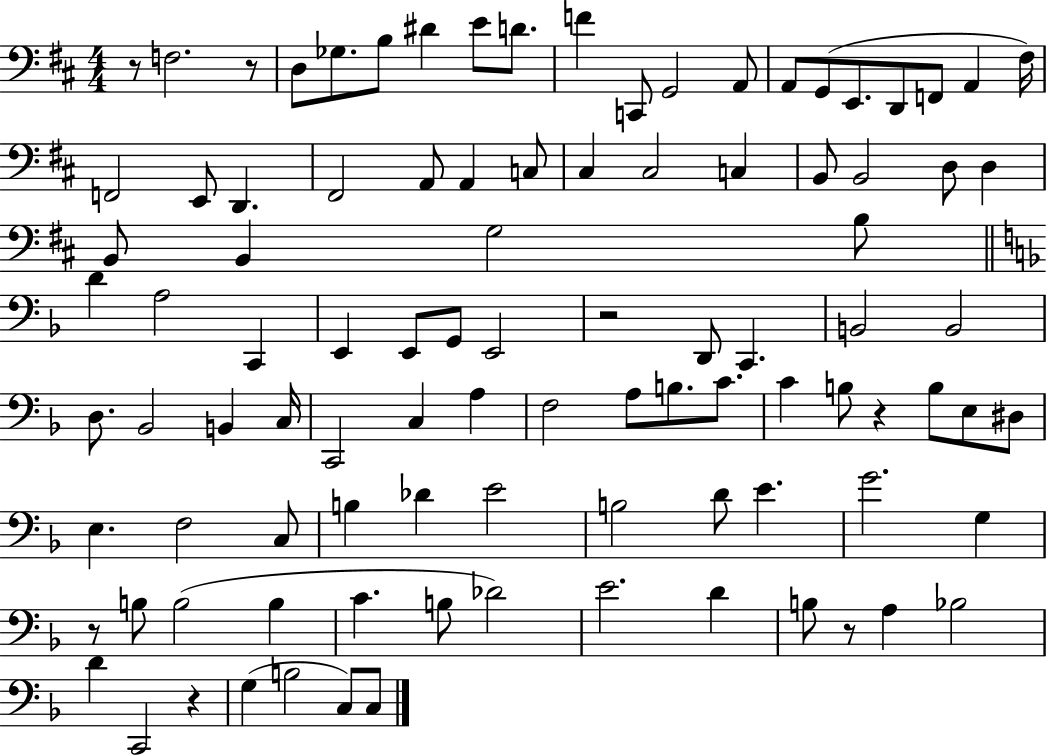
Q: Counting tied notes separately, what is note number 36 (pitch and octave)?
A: B3